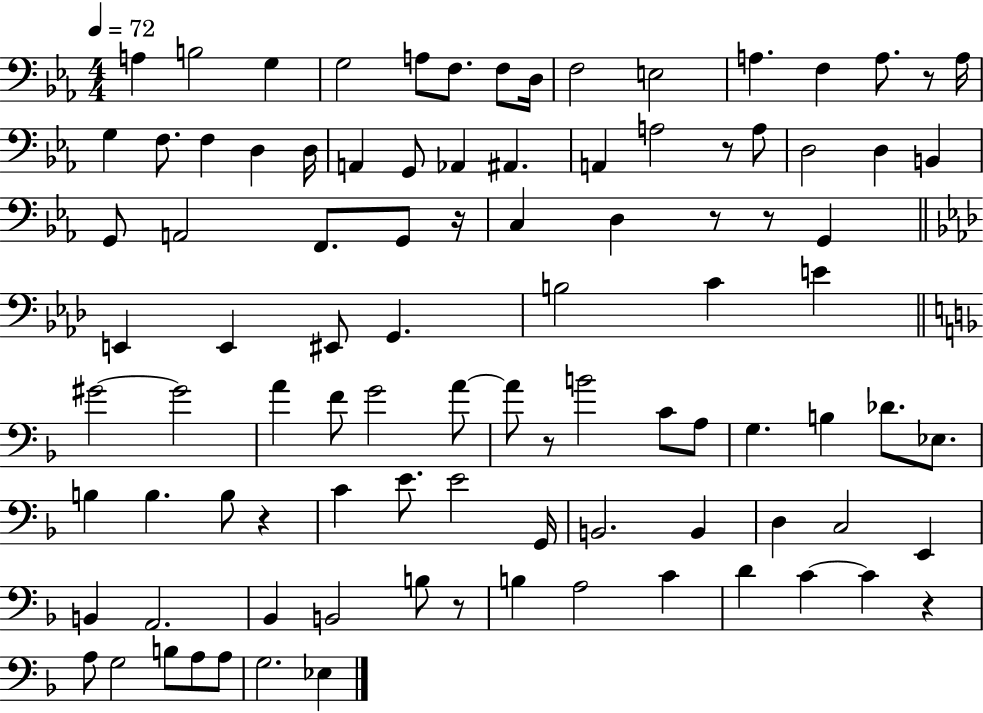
X:1
T:
M:4/4
L:1/8
Q:1/4=72
K:Eb clef=bass
=A,2 =B,4 G,2 | G,4 =A, F,3/2 F, D,/2 | F,4 =E,4 | =A,3 F,2 =A,3/2 z =A,/2 |
G,2 F,3/2 F,2 D,2 D,/2 | =A,,2 G,, _A,,2 ^A,,3 | =A,,2 =A,4 z =A, | D,4 D,2 =B,,2 |
G,, =A,,4 F,,3/2 G,, z/2 | C,2 D,2 z z G,,2 ||
K:Fm clef=bass
=E,,2 =E,,2 ^E,, G,,3 | =B,4 C2 =E2 ||
K:Dm clef=bass
^G4- ^G4 | A2 F G4 A- | A z =B4 C A, | G,3 =B,2 _D3/2 _E,3/2 |
=B,2 =B,3 =B, z2 | C2 E3/2 E4 G,,/2 | =B,,6 =B,,2 | D,2 C,4 E,,2 |
=B,,2 A,,6 | B,,2 =B,,4 =B, z | =B,2 A,4 C2 | D2 C2- C2 z2 |
A, G,4 =B, A, A, | G,6 _E,2 |]